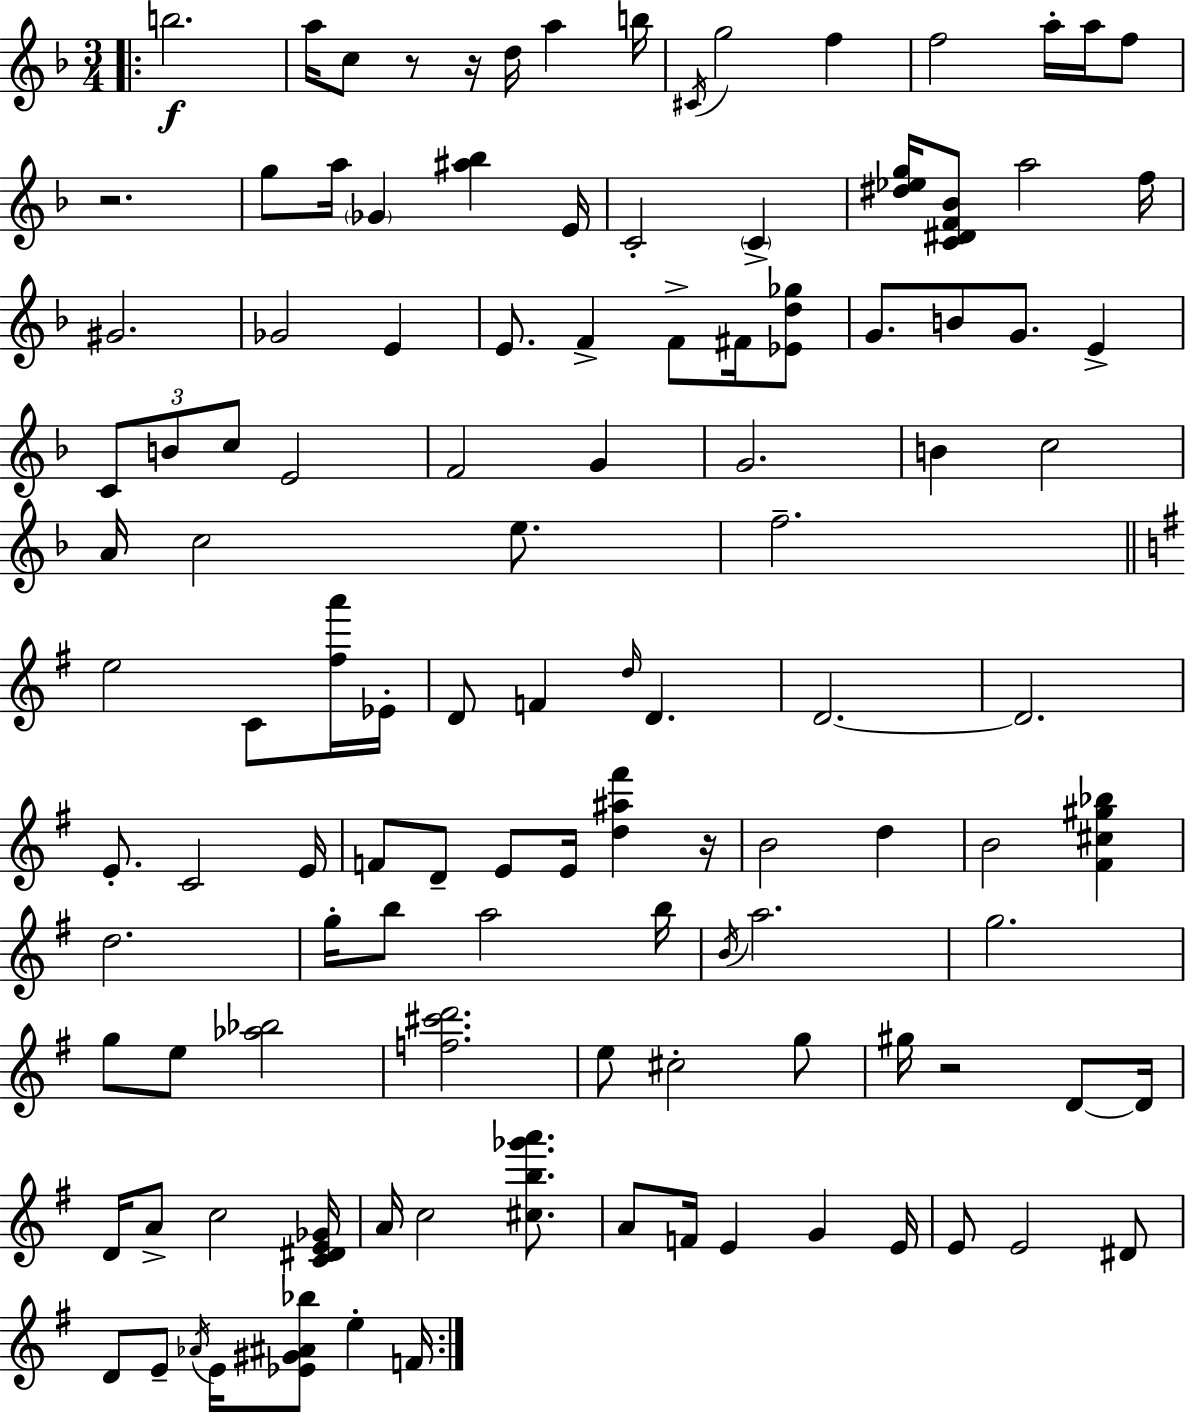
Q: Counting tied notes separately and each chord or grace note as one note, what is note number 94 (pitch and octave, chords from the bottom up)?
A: A4